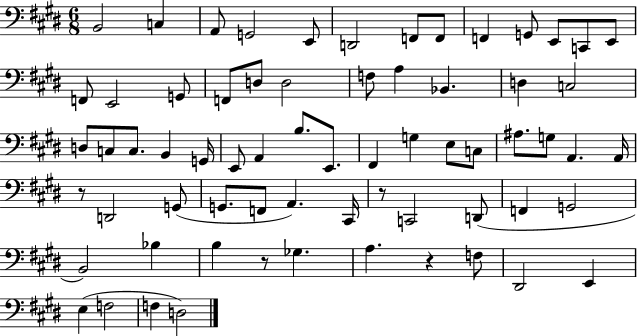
B2/h C3/q A2/e G2/h E2/e D2/h F2/e F2/e F2/q G2/e E2/e C2/e E2/e F2/e E2/h G2/e F2/e D3/e D3/h F3/e A3/q Bb2/q. D3/q C3/h D3/e C3/e C3/e. B2/q G2/s E2/e A2/q B3/e. E2/e. F#2/q G3/q E3/e C3/e A#3/e. G3/e A2/q. A2/s R/e D2/h G2/e G2/e. F2/e A2/q. C#2/s R/e C2/h D2/e F2/q G2/h B2/h Bb3/q B3/q R/e Gb3/q. A3/q. R/q F3/e D#2/h E2/q E3/q F3/h F3/q D3/h